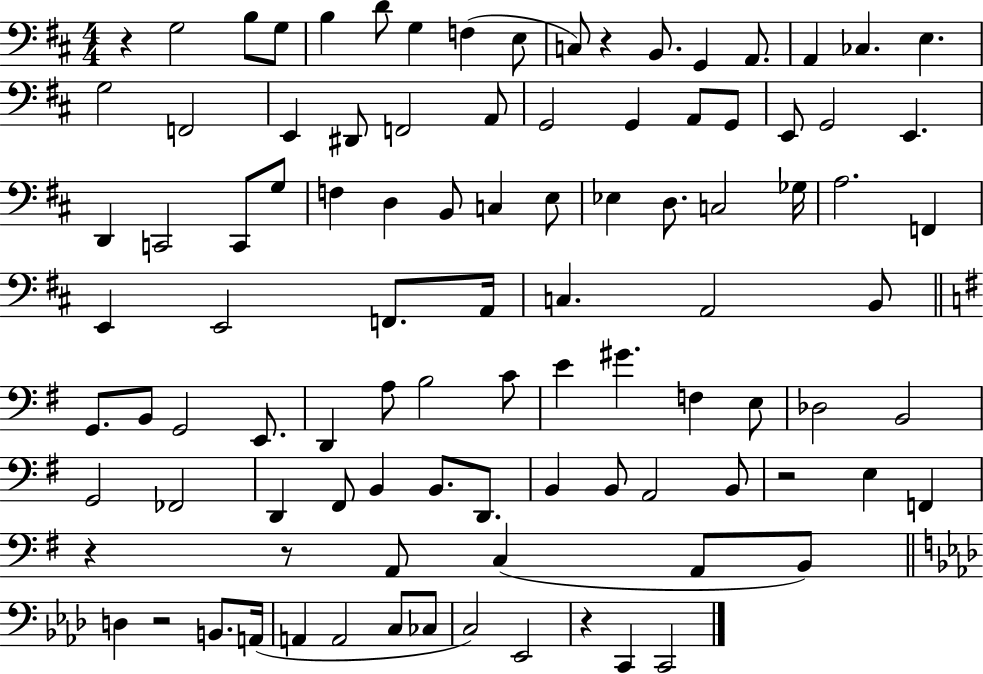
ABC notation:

X:1
T:
M:4/4
L:1/8
K:D clef=bass
z2 G,4 B, G, | B,2 D G,2 (=F,2 E, | =C,) z2 B,,3/2 G,,2 A,,3/2 | A,,2 _C,3 E,3 |
G,4 =F,,4 | E,,2 ^D,, =F,,4 A,, | G,,4 G,,2 A,, G,, | E,, G,,4 E,,3 |
D,,2 =C,,4 =C,, G, | =F,2 D,2 B,, =C,2 E, | _E,2 D,3/2 =C,4 _G,/2 | A,6 =F,,2 |
E,,2 E,,4 =F,,3/2 A,,/2 | =C,3 A,,4 B,, ||
K:G clef=bass
G,,3/2 B,, G,,4 E,,3/2 | D,,2 A, B,4 C | E2 ^G3 =F,2 E, | _D,4 B,,4 |
G,,4 _F,,4 | D,,2 F,, B,,2 B,,3/2 D,,3/2 | B,,2 B,, A,,4 B,, | z4 E,2 =F,,2 |
z2 z A,, (C,2 A,, B,,) ||
K:Ab clef=bass
=D,2 z4 =B,,3/2 (=A,,/2 | =A,,2 =A,,4 C, _C, | C,4) E,,4 | z2 C,,2 C,,4 |]